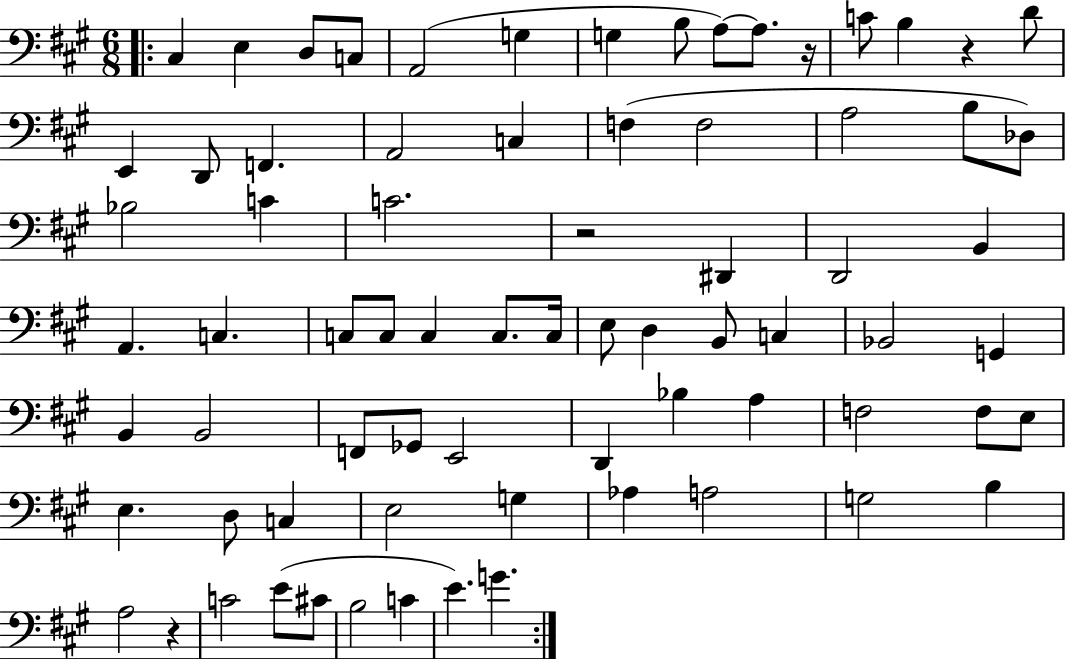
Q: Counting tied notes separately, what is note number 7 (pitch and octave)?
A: G3